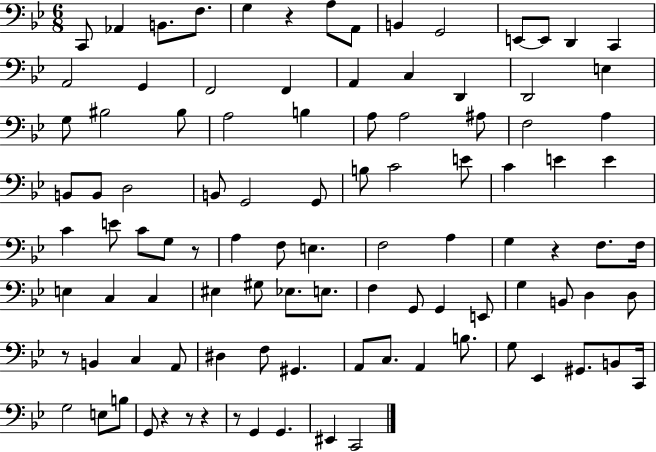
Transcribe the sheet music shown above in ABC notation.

X:1
T:
M:6/8
L:1/8
K:Bb clef=bass
C,, _A,,2 =B,,3/2 F,3/2 | G,2 z2 A, A,, | =B,,2 G,,4 | =E,,- =E,, D,,2 C,,2 |
A,,4 G,,2 | F,,4 F,,2 | A,,2 C,2 D,,2 | D,,4 =E,2 |
G, ^B,4 ^B, | A,4 =B,2 | A, A,4 ^A, | F,4 A,2 |
=B,, =B,, D,4 | =B,, G,,4 G,, | =B, C4 =E | C2 =E2 =E2 |
C2 =E C G, z | A,2 F, =E,3 | F,4 A,2 | G,2 z2 F,3/2 F,/2 |
=E,2 C,2 C,2 | ^E,2 ^G, _E,3/2 =E,3/2 | F,2 G,, G,,2 =E,, | G,2 =B,, D,2 D, |
z =B,,2 C,2 A,, | ^D,2 F, ^G,,3 | A,, C,3/2 A,,2 =B,3/2 | G, E,,2 ^G,,3/2 =B,, C,,/2 |
G,4 =E, =B, | G,, z2 z z2 | z G,,2 G,,3 | ^E,,2 C,,4 |]